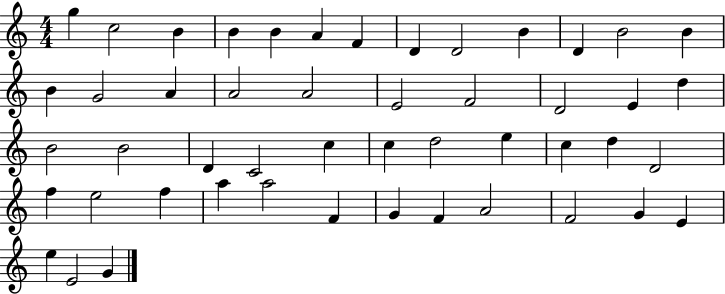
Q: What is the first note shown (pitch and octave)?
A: G5